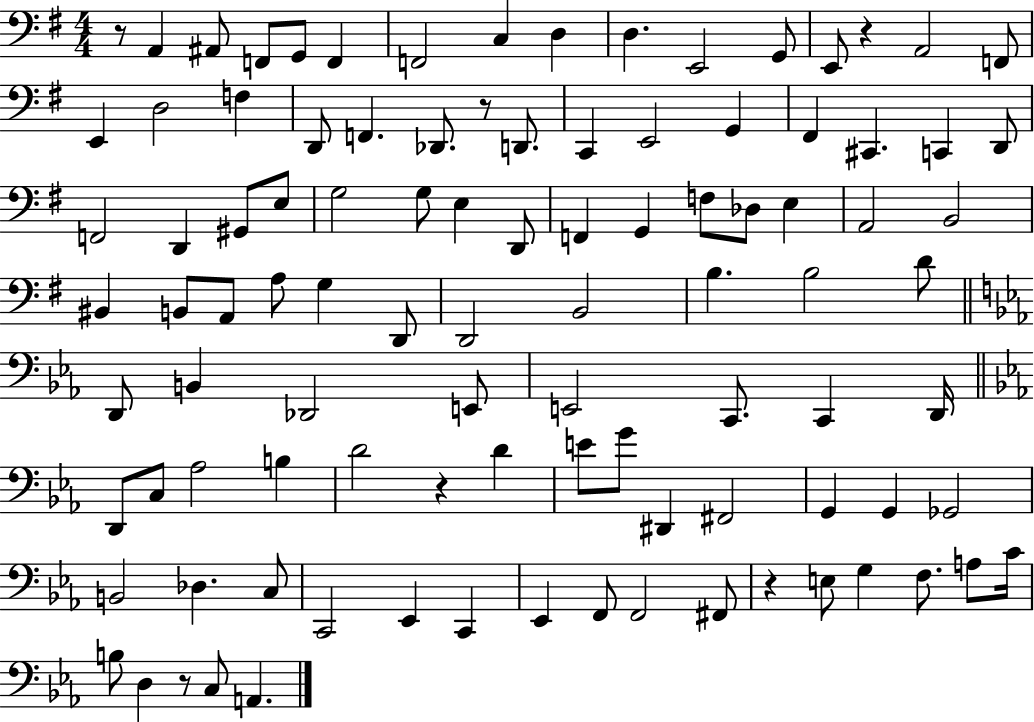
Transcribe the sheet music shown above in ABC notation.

X:1
T:
M:4/4
L:1/8
K:G clef=bass
z A,,2 ^A,, =F,, G,, =F,,2 | =F,,4 C,2 D,2 | D,3 E,,4 G,, | E,, z2 A,,4 =F,, |
E,,2 D,4 =F,2 | D,, =F,,3 _D,,3/2 z =D,,3/2 | C,,2 E,,4 G,,2 | F,,2 ^C,,3 =C,,2 D,, |
=F,,4 D,,2 ^G,, E, | G,4 G, E,2 D,, | =F,,2 G,,2 =F, _D, E,2 | A,,4 B,,4 |
^B,,2 =B,, A,, A, G,2 D,, | D,,4 B,,4 | B,3 B,4 D ||
K:Eb clef=bass
D,, =B,,2 _D,,4 =E,, | =E,,4 C,,3/2 C,,2 D,,/2 ||
K:Eb clef=bass
D,, C, A,4 =B,2 | D4 z2 D2 | =E G ^D,,2 ^F,,4 | G,,2 G,,2 _G,,4 |
=B,,4 _D,3 C, | C,,4 E,,2 C,,2 | E,,2 F,, F,,4 ^F,, | z2 =E, G,2 F,3/2 =A, C/2 |
=B, D,2 z C, =A,,3 |]